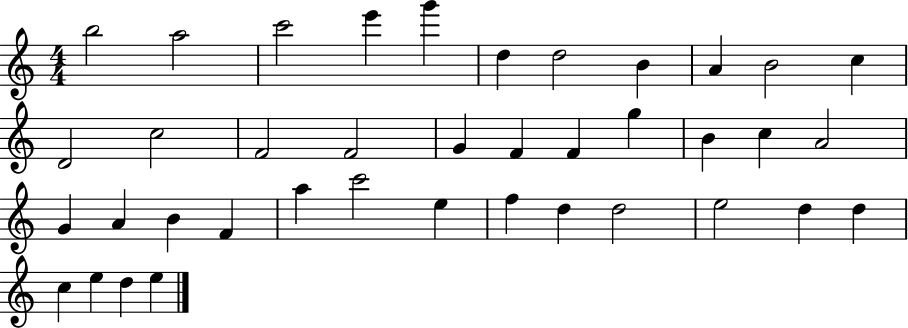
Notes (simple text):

B5/h A5/h C6/h E6/q G6/q D5/q D5/h B4/q A4/q B4/h C5/q D4/h C5/h F4/h F4/h G4/q F4/q F4/q G5/q B4/q C5/q A4/h G4/q A4/q B4/q F4/q A5/q C6/h E5/q F5/q D5/q D5/h E5/h D5/q D5/q C5/q E5/q D5/q E5/q